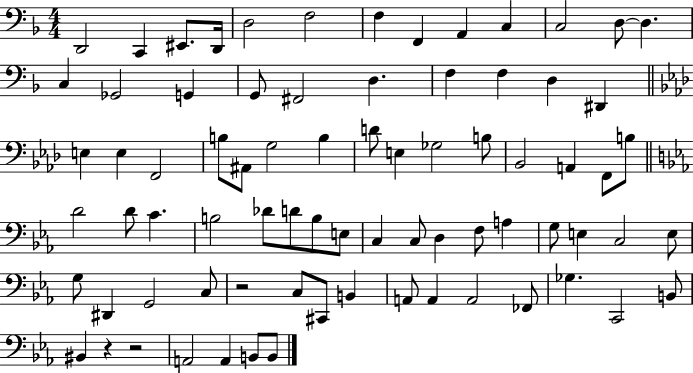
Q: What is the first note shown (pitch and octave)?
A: D2